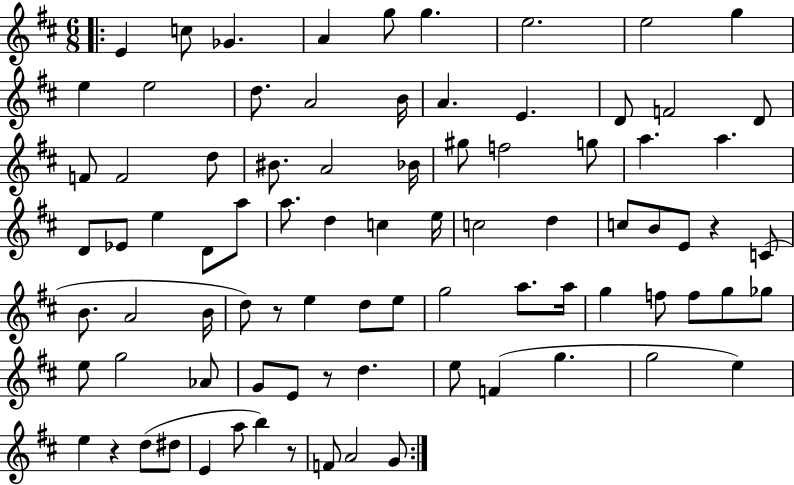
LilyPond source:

{
  \clef treble
  \numericTimeSignature
  \time 6/8
  \key d \major
  \repeat volta 2 { \bar ".|:" e'4 c''8 ges'4. | a'4 g''8 g''4. | e''2. | e''2 g''4 | \break e''4 e''2 | d''8. a'2 b'16 | a'4. e'4. | d'8 f'2 d'8 | \break f'8 f'2 d''8 | bis'8. a'2 bes'16 | gis''8 f''2 g''8 | a''4. a''4. | \break d'8 ees'8 e''4 d'8 a''8 | a''8. d''4 c''4 e''16 | c''2 d''4 | c''8 b'8 e'8 r4 c'8( | \break b'8. a'2 b'16 | d''8) r8 e''4 d''8 e''8 | g''2 a''8. a''16 | g''4 f''8 f''8 g''8 ges''8 | \break e''8 g''2 aes'8 | g'8 e'8 r8 d''4. | e''8 f'4( g''4. | g''2 e''4) | \break e''4 r4 d''8( dis''8 | e'4 a''8 b''4) r8 | f'8 a'2 g'8 | }
}